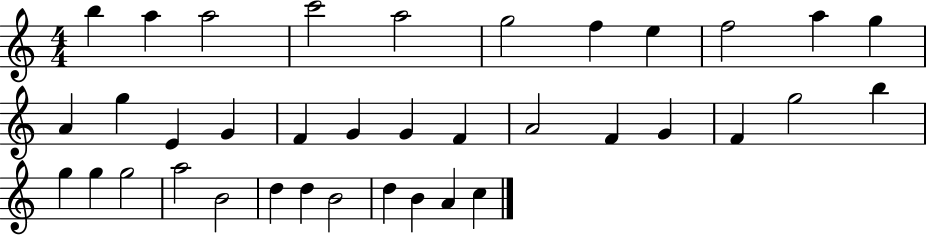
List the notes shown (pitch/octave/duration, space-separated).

B5/q A5/q A5/h C6/h A5/h G5/h F5/q E5/q F5/h A5/q G5/q A4/q G5/q E4/q G4/q F4/q G4/q G4/q F4/q A4/h F4/q G4/q F4/q G5/h B5/q G5/q G5/q G5/h A5/h B4/h D5/q D5/q B4/h D5/q B4/q A4/q C5/q